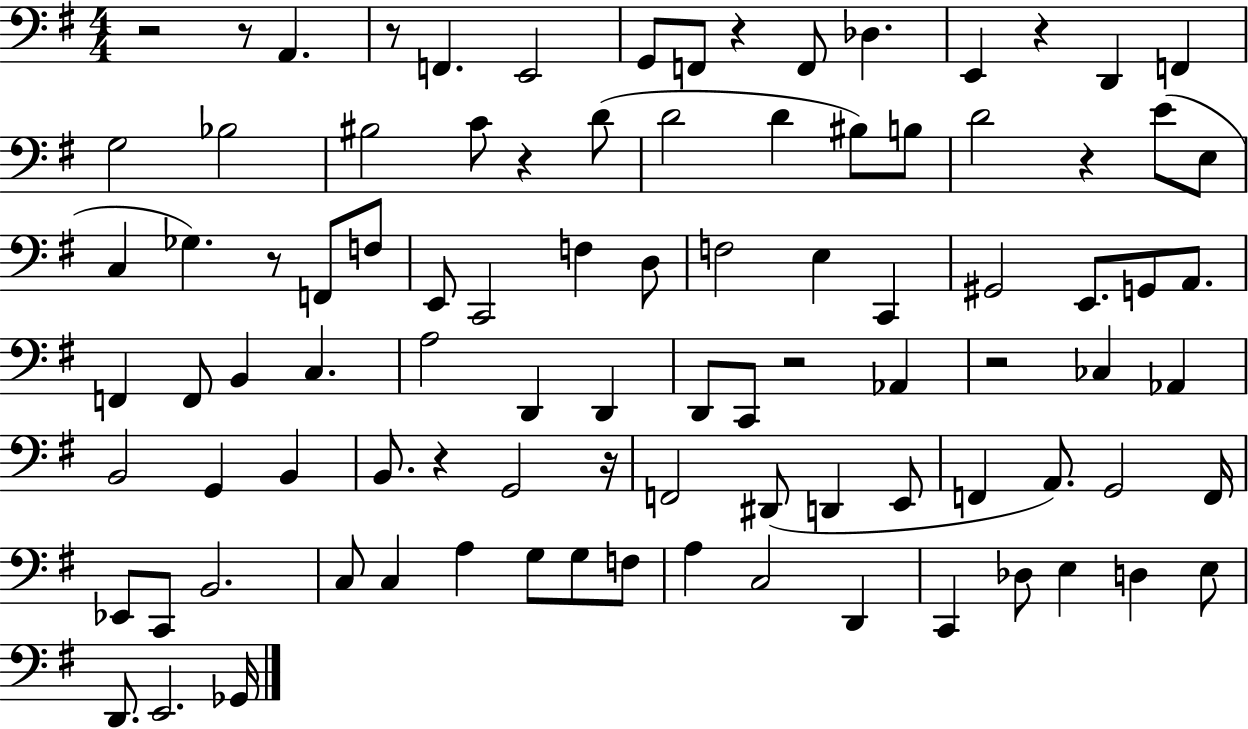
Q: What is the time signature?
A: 4/4